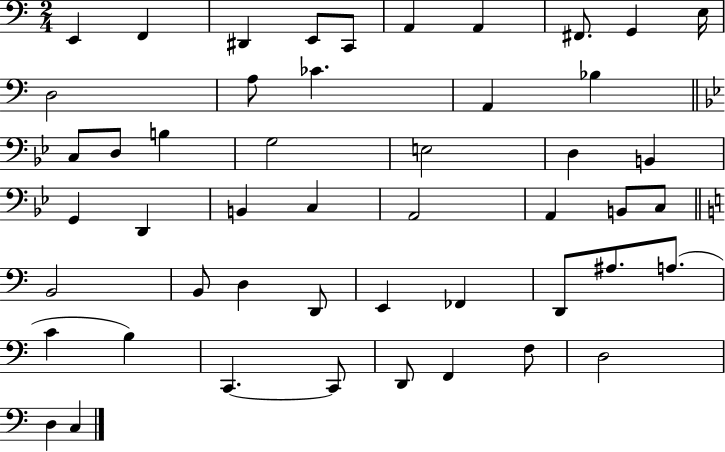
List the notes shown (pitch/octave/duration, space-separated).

E2/q F2/q D#2/q E2/e C2/e A2/q A2/q F#2/e. G2/q E3/s D3/h A3/e Cb4/q. A2/q Bb3/q C3/e D3/e B3/q G3/h E3/h D3/q B2/q G2/q D2/q B2/q C3/q A2/h A2/q B2/e C3/e B2/h B2/e D3/q D2/e E2/q Fb2/q D2/e A#3/e. A3/e. C4/q B3/q C2/q. C2/e D2/e F2/q F3/e D3/h D3/q C3/q